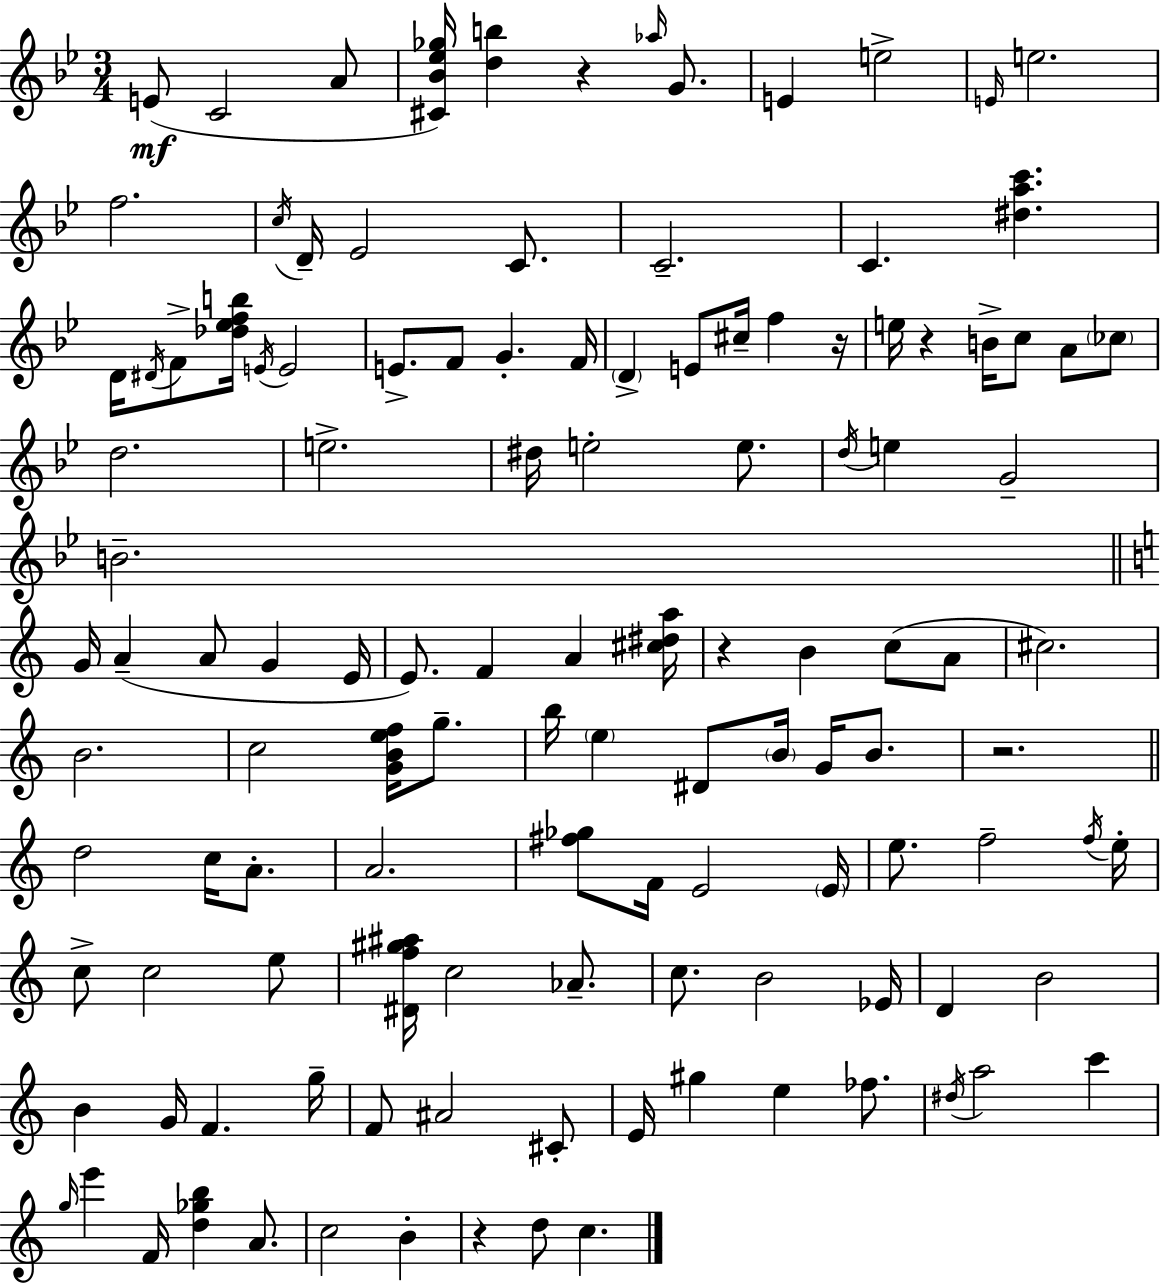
E4/e C4/h A4/e [C#4,Bb4,Eb5,Gb5]/s [D5,B5]/q R/q {Ab5/s} G4/e. E4/q E5/h {E4/s} E5/h. F5/h. {C5/s} D4/s Eb4/h C4/e. C4/h. C4/q. [D#5,A5,C6]/q. D4/s {D#4/s} F4/e [Db5,Eb5,F5,B5]/s {E4/s} E4/h E4/e. F4/e G4/q. F4/s D4/q E4/e C#5/s F5/q R/s E5/s R/q B4/s C5/e A4/e Cb5/e D5/h. E5/h. D#5/s E5/h E5/e. {D5/s} E5/q G4/h B4/h. G4/s A4/q A4/e G4/q E4/s E4/e. F4/q A4/q [C#5,D#5,A5]/s R/q B4/q C5/e A4/e C#5/h. B4/h. C5/h [G4,B4,E5,F5]/s G5/e. B5/s E5/q D#4/e B4/s G4/s B4/e. R/h. D5/h C5/s A4/e. A4/h. [F#5,Gb5]/e F4/s E4/h E4/s E5/e. F5/h {F5/s} E5/s C5/e C5/h E5/e [D#4,F5,G#5,A#5]/s C5/h Ab4/e. C5/e. B4/h Eb4/s D4/q B4/h B4/q G4/s F4/q. G5/s F4/e A#4/h C#4/e E4/s G#5/q E5/q Fb5/e. {D#5/s} A5/h C6/q {G5/s} E6/q F4/s [D5,Gb5,B5]/q A4/e. C5/h B4/q R/q D5/e C5/q.